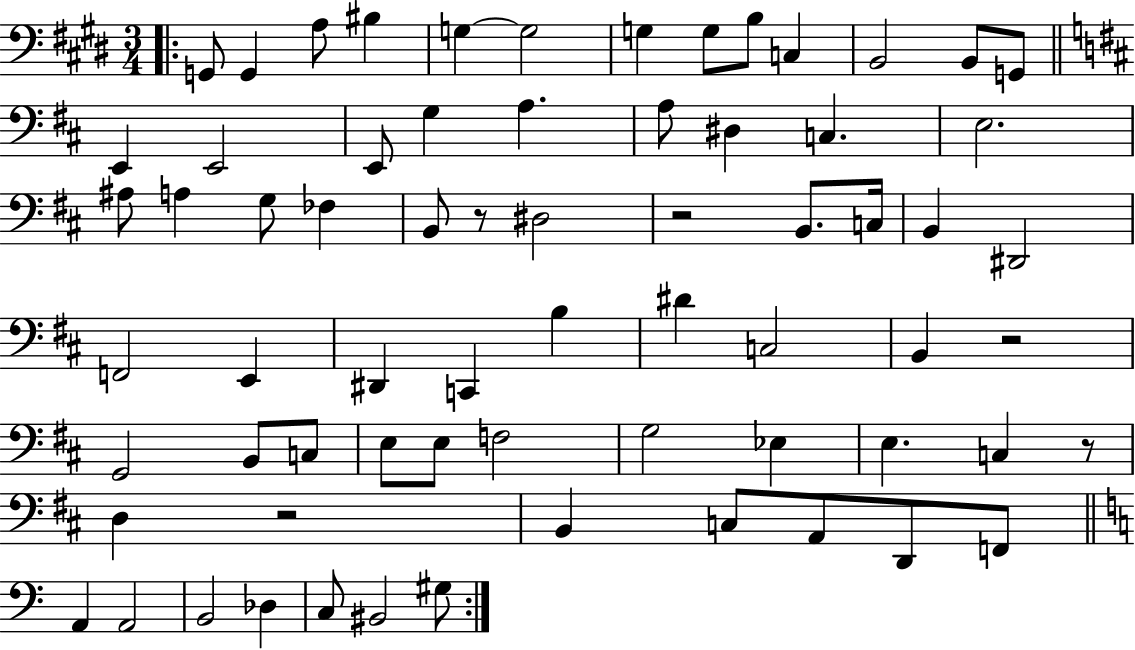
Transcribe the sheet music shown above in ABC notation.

X:1
T:
M:3/4
L:1/8
K:E clef=bass
|: =G,, =G,,2 A, ^B,2 | =G,2- =G,4 | =G,2 =G, B, =C,2 | B,,4 B,, =G,, ||
K:D clef=bass
E,,2 E,,4 | E,, G,2 A,3 | A, ^D,2 =C,3 | E,6 |
^A, =A,2 G, _F,2 | B,, z ^D,4 | z4 B,,3/2 =C,/2 | B,,2 ^D,,4 |
=F,,4 E,,2 | ^D,,2 =C,,2 B,2 | ^D2 =C,4 | B,,2 z4 |
G,,4 B,, =C, | E, E, =F,4 | G,4 _E,2 | E,3 =C,2 z |
D,2 z4 | B,,2 =C, A,, D,, =F,, ||
K:Am clef=bass
A,,2 A,,4 | B,,4 _D,2 | C, ^B,,4 ^G, :|